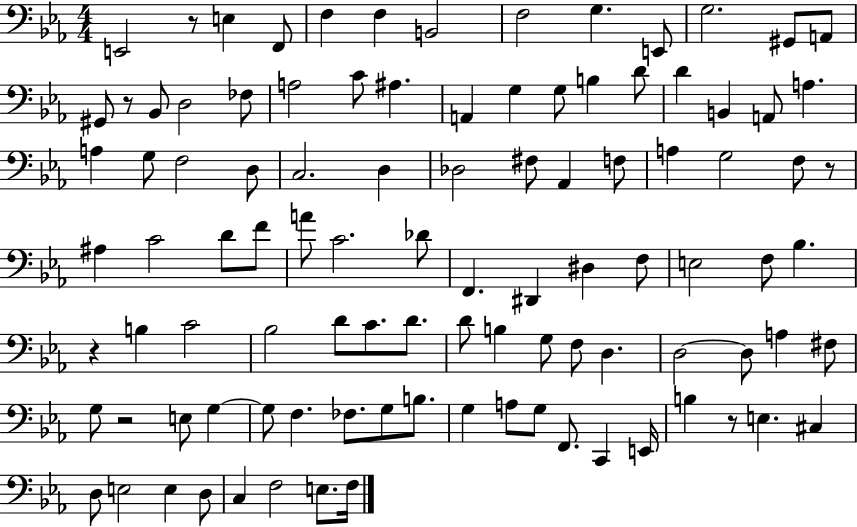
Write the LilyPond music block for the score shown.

{
  \clef bass
  \numericTimeSignature
  \time 4/4
  \key ees \major
  e,2 r8 e4 f,8 | f4 f4 b,2 | f2 g4. e,8 | g2. gis,8 a,8 | \break gis,8 r8 bes,8 d2 fes8 | a2 c'8 ais4. | a,4 g4 g8 b4 d'8 | d'4 b,4 a,8 a4. | \break a4 g8 f2 d8 | c2. d4 | des2 fis8 aes,4 f8 | a4 g2 f8 r8 | \break ais4 c'2 d'8 f'8 | a'8 c'2. des'8 | f,4. dis,4 dis4 f8 | e2 f8 bes4. | \break r4 b4 c'2 | bes2 d'8 c'8. d'8. | d'8 b4 g8 f8 d4. | d2~ d8 a4 fis8 | \break g8 r2 e8 g4~ | g8 f4. fes8. g8 b8. | g4 a8 g8 f,8. c,4 e,16 | b4 r8 e4. cis4 | \break d8 e2 e4 d8 | c4 f2 e8. f16 | \bar "|."
}